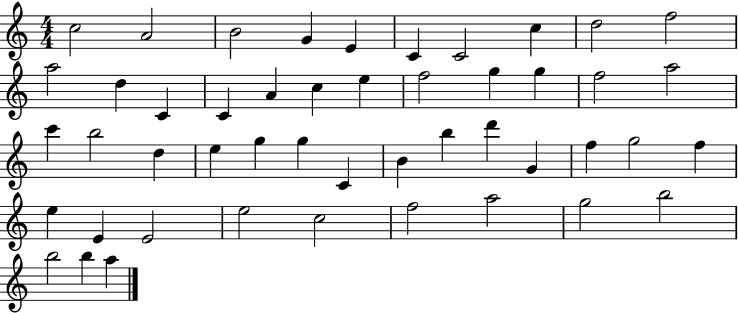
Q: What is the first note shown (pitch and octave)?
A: C5